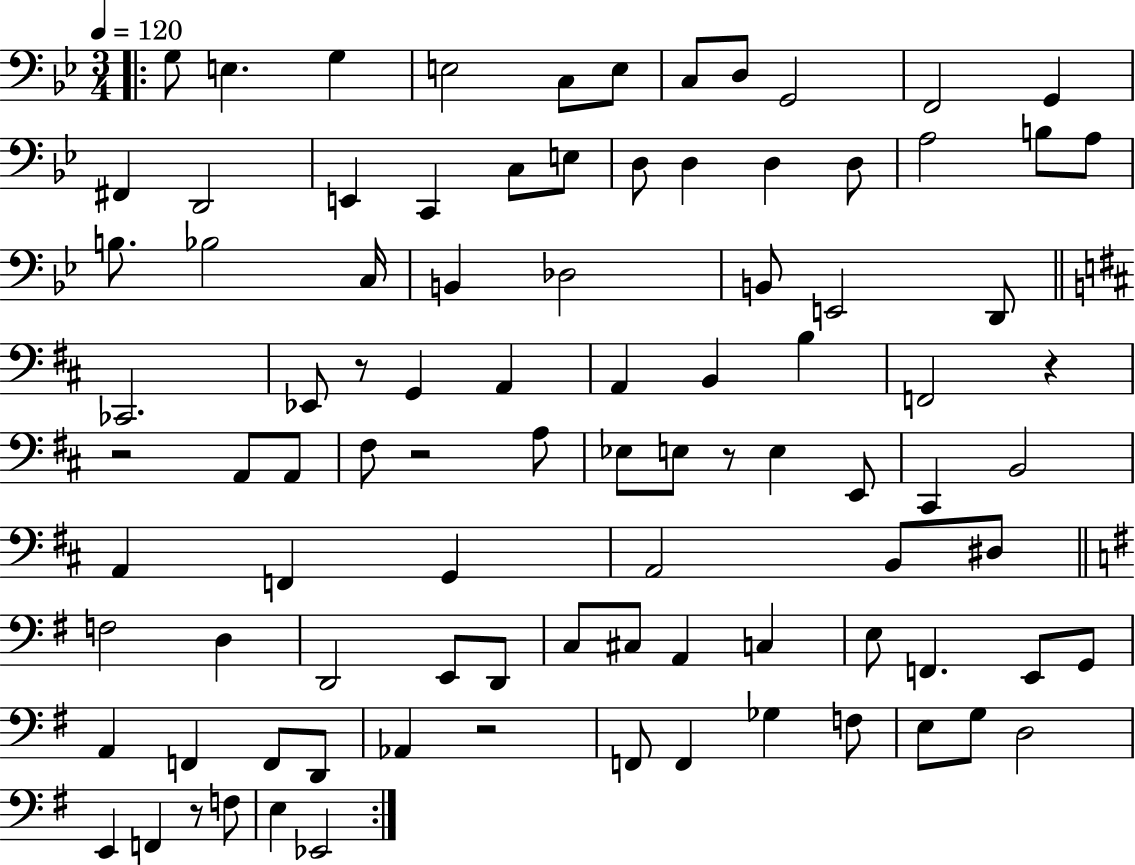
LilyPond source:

{
  \clef bass
  \numericTimeSignature
  \time 3/4
  \key bes \major
  \tempo 4 = 120
  \repeat volta 2 { \bar ".|:" g8 e4. g4 | e2 c8 e8 | c8 d8 g,2 | f,2 g,4 | \break fis,4 d,2 | e,4 c,4 c8 e8 | d8 d4 d4 d8 | a2 b8 a8 | \break b8. bes2 c16 | b,4 des2 | b,8 e,2 d,8 | \bar "||" \break \key d \major ces,2. | ees,8 r8 g,4 a,4 | a,4 b,4 b4 | f,2 r4 | \break r2 a,8 a,8 | fis8 r2 a8 | ees8 e8 r8 e4 e,8 | cis,4 b,2 | \break a,4 f,4 g,4 | a,2 b,8 dis8 | \bar "||" \break \key g \major f2 d4 | d,2 e,8 d,8 | c8 cis8 a,4 c4 | e8 f,4. e,8 g,8 | \break a,4 f,4 f,8 d,8 | aes,4 r2 | f,8 f,4 ges4 f8 | e8 g8 d2 | \break e,4 f,4 r8 f8 | e4 ees,2 | }
}